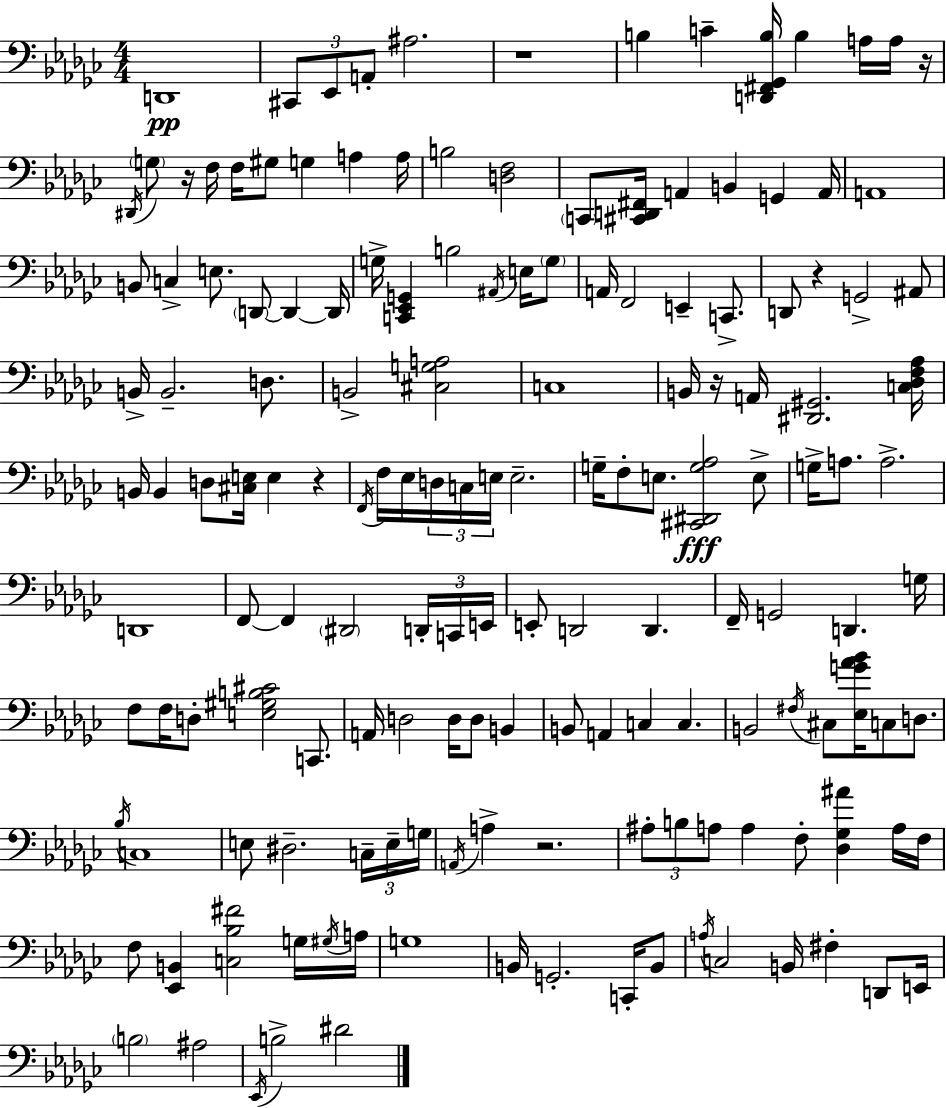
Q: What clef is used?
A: bass